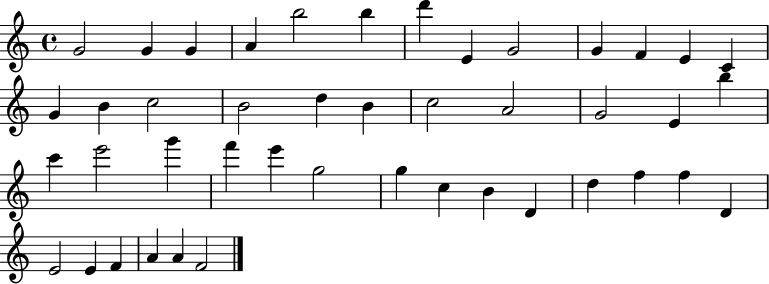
{
  \clef treble
  \time 4/4
  \defaultTimeSignature
  \key c \major
  g'2 g'4 g'4 | a'4 b''2 b''4 | d'''4 e'4 g'2 | g'4 f'4 e'4 c'4 | \break g'4 b'4 c''2 | b'2 d''4 b'4 | c''2 a'2 | g'2 e'4 b''4 | \break c'''4 e'''2 g'''4 | f'''4 e'''4 g''2 | g''4 c''4 b'4 d'4 | d''4 f''4 f''4 d'4 | \break e'2 e'4 f'4 | a'4 a'4 f'2 | \bar "|."
}